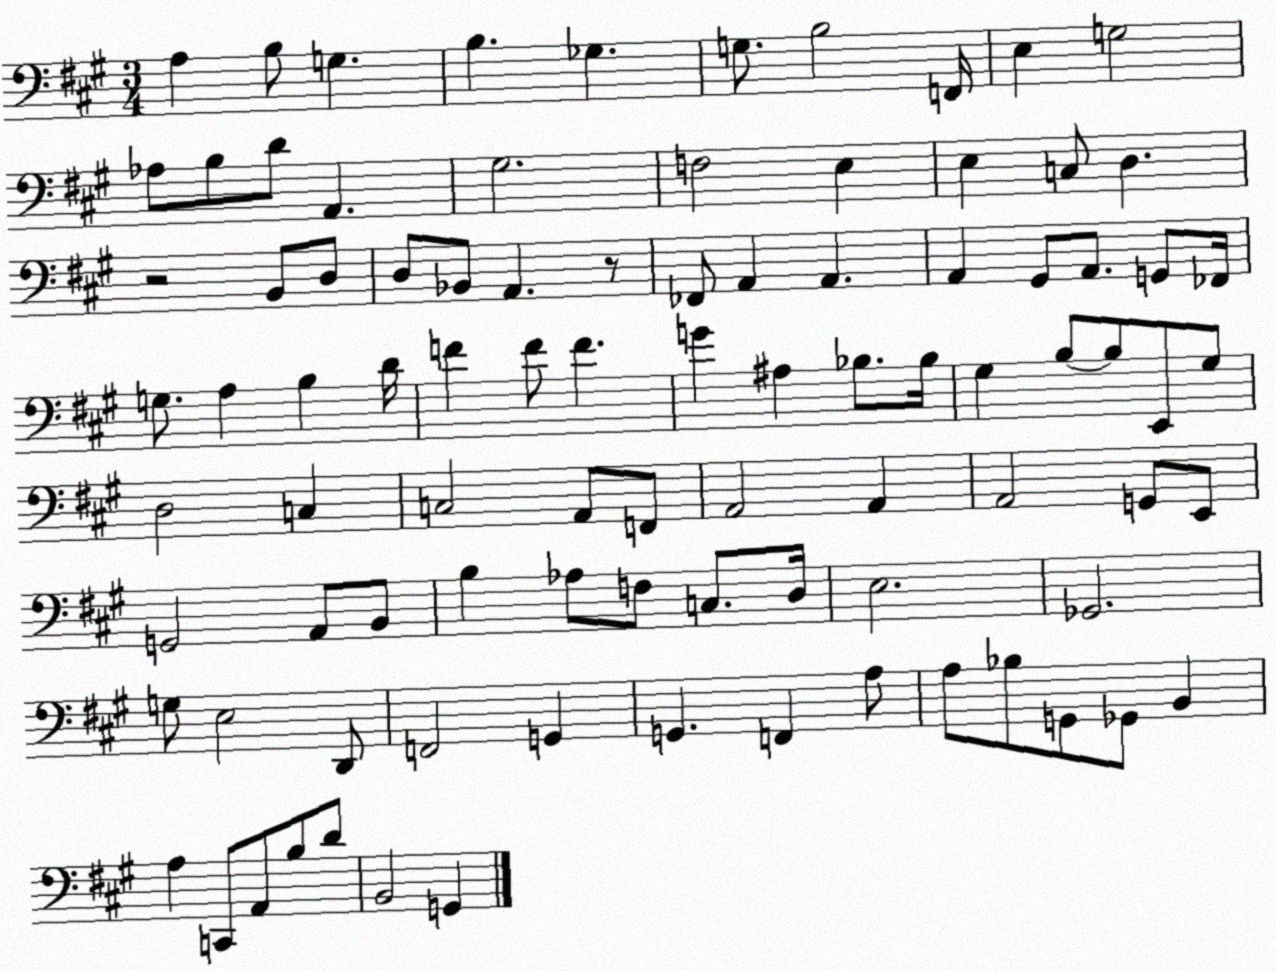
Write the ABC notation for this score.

X:1
T:
M:3/4
L:1/8
K:A clef=bass
A,2 B, =G,3 | B,3 _G,3 | =G,3/2 B,4 =F,,/2 | E,2 =G,4 |
_A, B, D =A,,3 | G,6 | =F,4 E,2 | E,2 =C, D,3 |
z4 B,, D, | D, _B,, A,,3 z | _F,, A,,2 A,,3 | A,,2 G,, A,,3/2 =G,, _F,,/2 |
=G,3/2 A,2 B,2 D/2 | =F2 =F =F3 | =G2 ^A,2 _B,3/2 _B,/2 | G,2 B,- B, E,, G, |
D,4 =C,2 | =C,4 A,, =F,, | A,,4 A,,2 | A,,4 =G,, E,, |
=G,,4 A,, B,, | B,2 _A, =F, =C,3/2 D,/2 | E,6 | _G,,6 |
=G, E,4 D,, | =F,,4 =G,,2 | =G,,3 =F,,2 A, | A, _B, =G,, _G,, =B,,2 |
A,2 =C,, A,, B, D | B,,4 =G,,2 |]